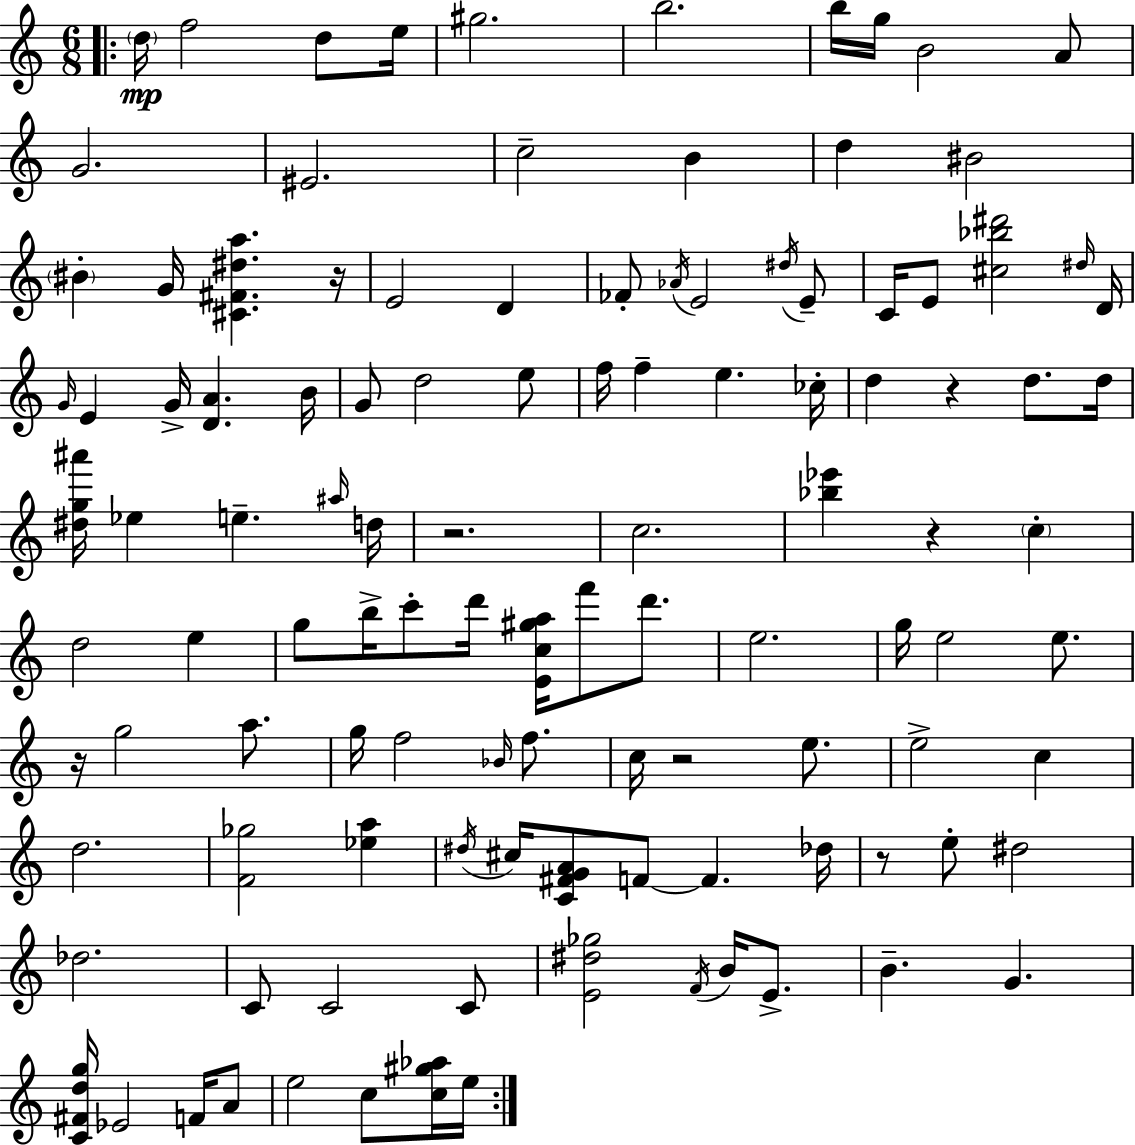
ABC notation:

X:1
T:
M:6/8
L:1/8
K:C
|: !mp!d/2 f4 d e/2 | ^g6 | b6 | b/2 g/2 B4 A |
G6 | ^E6 | !tenuto!c4 B2 | d2 ^B4 |
.^B2 G/2 [^C^F^da]3 z/2 | E4 D2 | ._F {/_A/2} E4 {/^d/2} !tenuto!E | C/2 E [^c_b^d']4 {^d/2} =D/2 |
{G/2} E2 !accent!G/2 [DA]3 B/2 | G d4 e | f/2 !tenuto!f2 e3 ._c/2 | d2 z2 d3/2 d/2 |
[^dg^a']/2 _e2 !tenuto!=e3 {^a/2} =d/2 | z6 | c6 | [_b_e']2 z2 .c2 |
d4 e2 | g !accent!b/2 .c' d'/2 [Ec^ga]/2 f' d'3/2 | e6 | g/2 e4 e3/2 |
z/2 g4 a3/2 | g/2 f4 {_B/2} f3/2 | c/2 z4 e3/2 | !accent!e4 c2 |
d6 | [F_g]4 [_ea]2 | {/^d/2} ^c/2 [=C^FGA] =F- =F3 _d/2 | z .e ^d4 |
_d6 | C C4 C | [E^d_g]4 {/F/2} B/2 !accent!E3/2 | !tenuto!B3 G3 |
[C^Fdg]/2 _E4 =F/2 A | e4 c [c^g_a]/2 e/2 :|